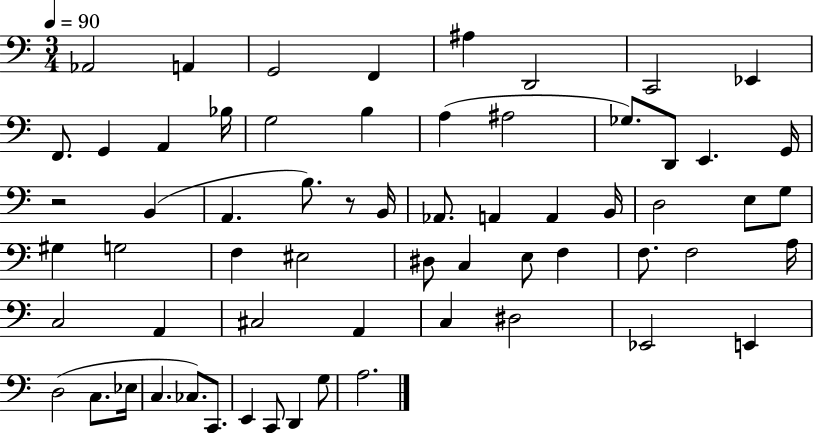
{
  \clef bass
  \numericTimeSignature
  \time 3/4
  \key c \major
  \tempo 4 = 90
  aes,2 a,4 | g,2 f,4 | ais4 d,2 | c,2 ees,4 | \break f,8. g,4 a,4 bes16 | g2 b4 | a4( ais2 | ges8.) d,8 e,4. g,16 | \break r2 b,4( | a,4. b8.) r8 b,16 | aes,8. a,4 a,4 b,16 | d2 e8 g8 | \break gis4 g2 | f4 eis2 | dis8 c4 e8 f4 | f8. f2 a16 | \break c2 a,4 | cis2 a,4 | c4 dis2 | ees,2 e,4 | \break d2( c8. ees16 | c4. ces8.) c,8. | e,4 c,8 d,4 g8 | a2. | \break \bar "|."
}